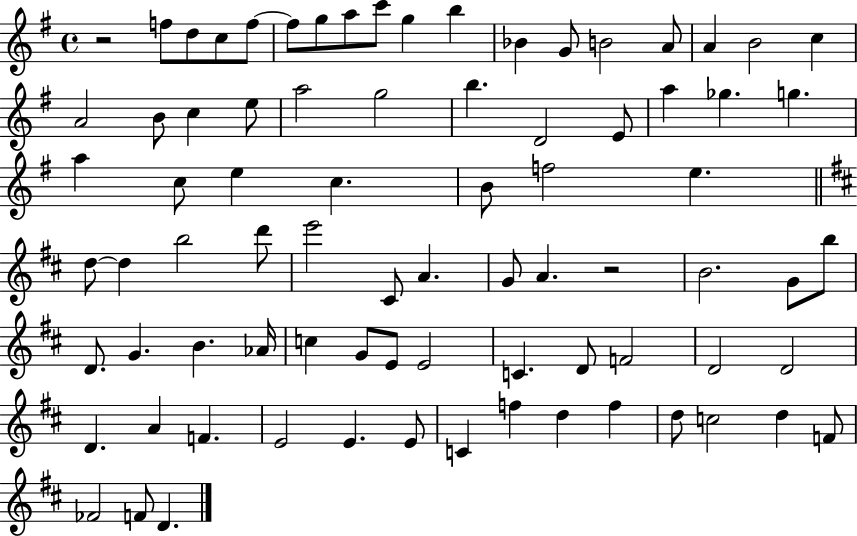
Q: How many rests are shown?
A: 2